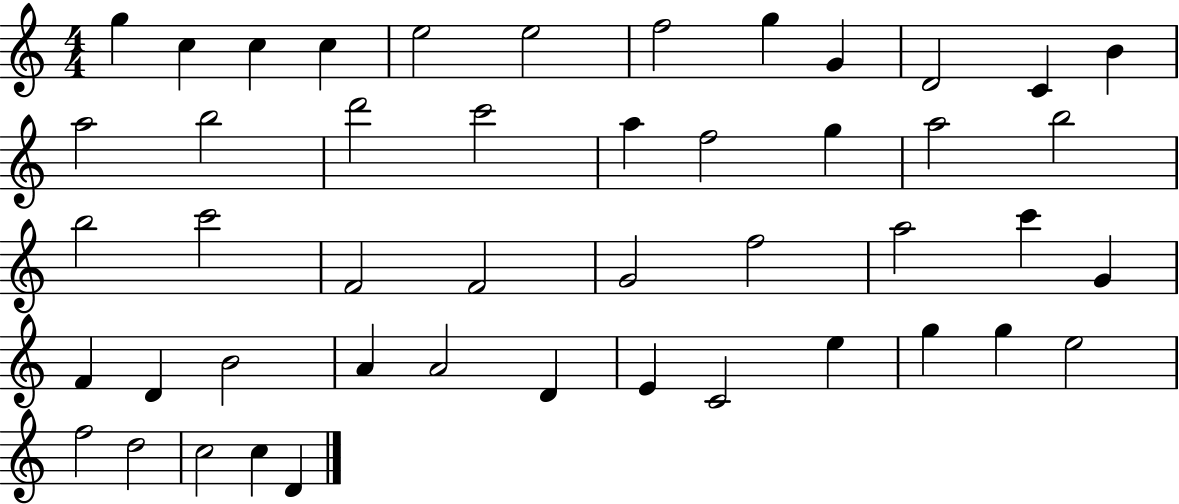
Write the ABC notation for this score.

X:1
T:
M:4/4
L:1/8
K:C
g2 c2 c2 c2 | e4 e4 | f4 g2 G2 | D4 C2 B2 |
a4 b4 | d'4 c'4 | a2 f4 g2 | a4 b4 |
b4 c'4 | F4 F4 | G4 f4 | a4 c'2 G2 |
F2 D2 B4 | A2 A4 D2 | E2 C4 e2 | g2 g2 e4 |
f4 d4 | c4 c2 D2 |]